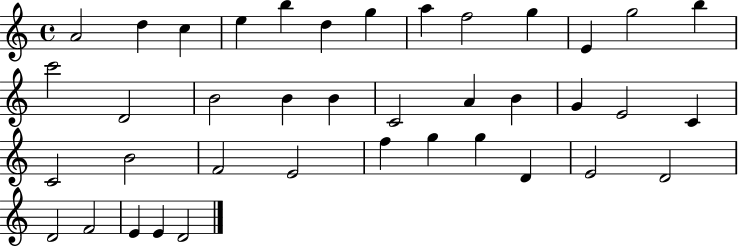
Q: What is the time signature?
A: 4/4